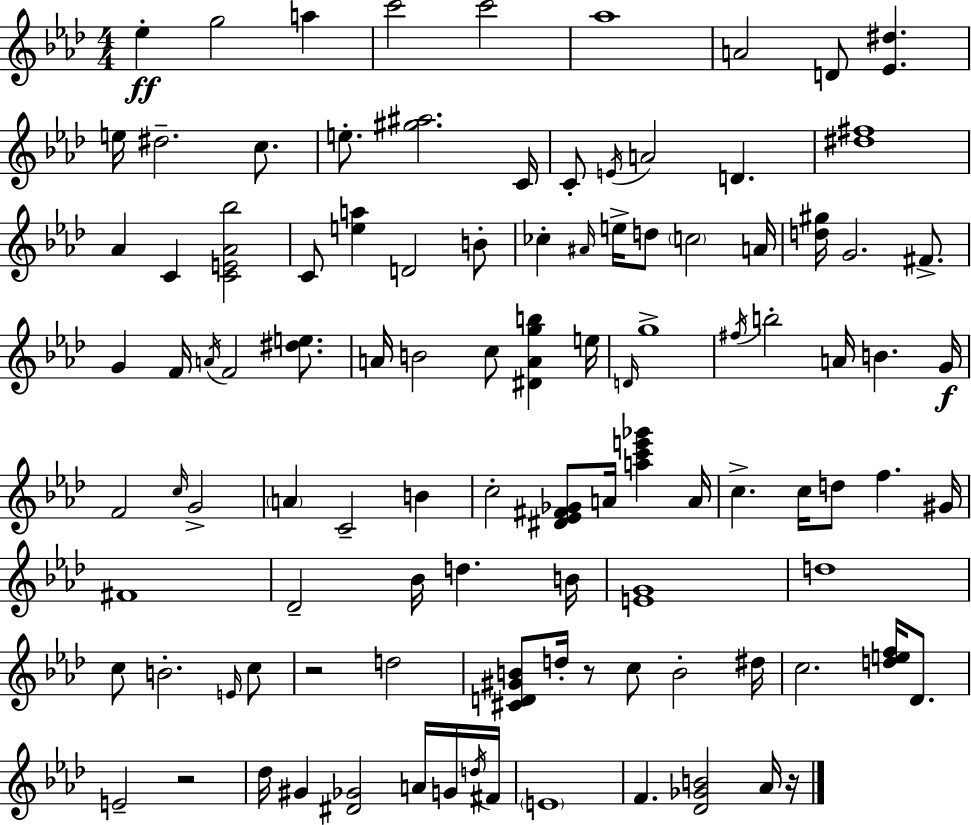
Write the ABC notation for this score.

X:1
T:
M:4/4
L:1/8
K:Ab
!ff!.e2 g4 =a2 | c'4 c'4 | a8 | =A4 =D [E^d]3 |
=e/2 !tenuto!^d6 c3/2 | .=e3/2 [^g^a]6 C/2 | .C {/=E/2} =A4 =D3 | [^d^f]8 |
A2 C2 [C=EAb]4 | C [=e=a]2 =D4 .=B | ._c2 {^A/2} !accent!=e/2 =d =c4 =A/2 | [=d^g]/2 =G6 !accent!^F3/2 |
G2 F/2 {/=A/2} F4 [^d=e]3/2 | =A/2 =B4 c [^D=Ag=b]2 =e/2 | {=D/2} !accent!g8 | {/^f/2} .=b4 =A/2 =B3 !f!G/2 |
F4 {c/2} !accent!G4 | =A2 !tenuto!C4 =B2 | .c4 [^DE^F_G] =A/2 [=ac'=e'_g']2 =A/2 | !accent!c3 c/2 =d f3 ^G/2 |
^F8 | !tenuto!D4 B/2 =d3 =B/2 | [=EG]8 | =d8 |
c .=B6 {=E/2} c | z4 =d4 | [^C=D^G=B] .=d/2 z =c .=B4 ^d/2 | c6 [=d=ef]/2 _D3/2 |
!tenuto!=E4 z4 | d/2 ^G2 [^D_G]4 =A/2 =G/2 {/=d/2} ^F/2 | =E8 | F3 [D_G=B]4 A/2 z/2 |]